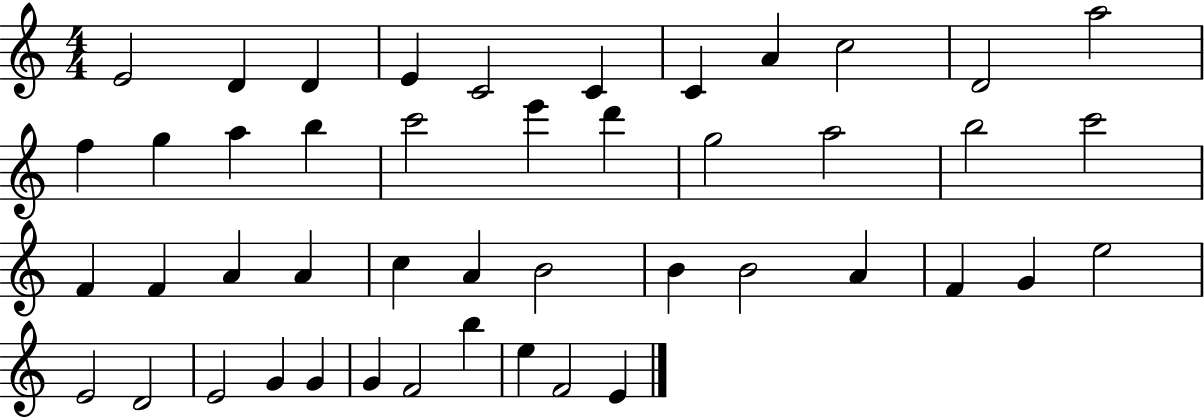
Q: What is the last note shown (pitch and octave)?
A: E4